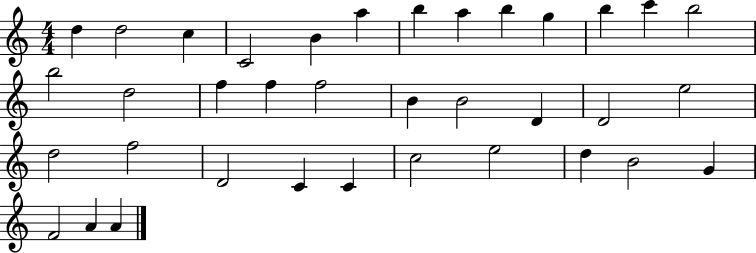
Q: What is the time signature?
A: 4/4